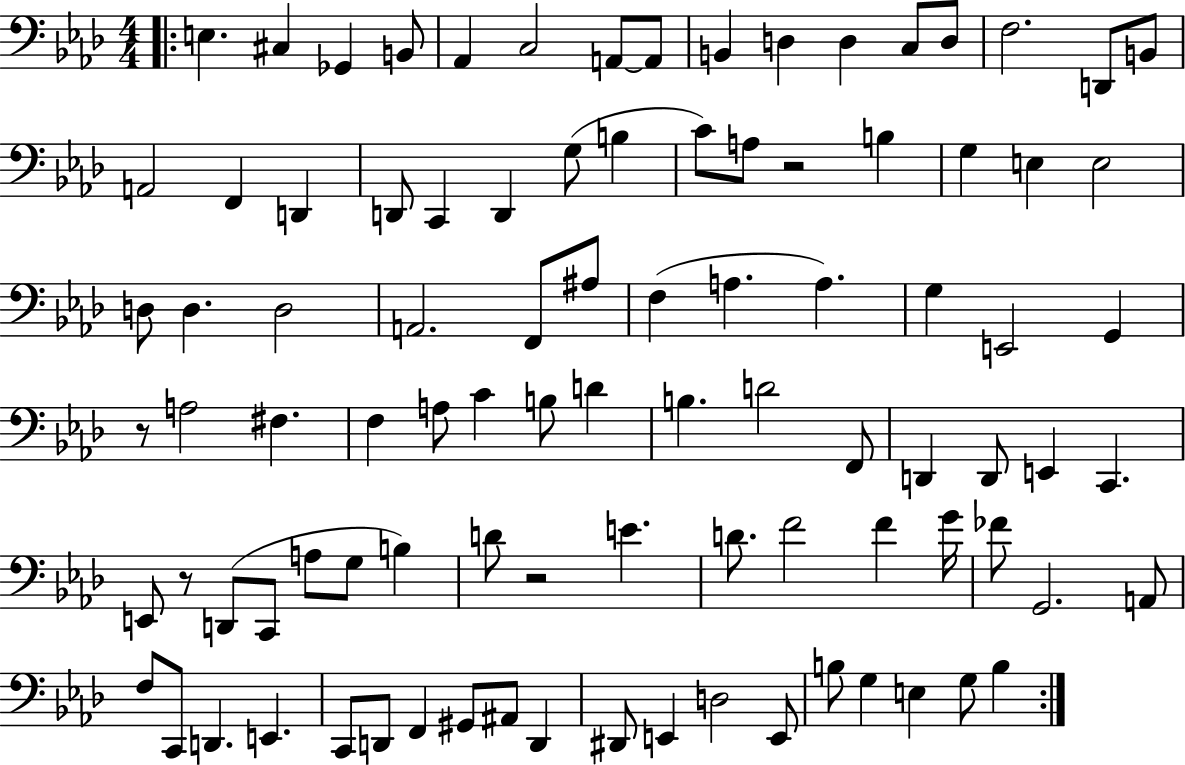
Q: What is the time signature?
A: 4/4